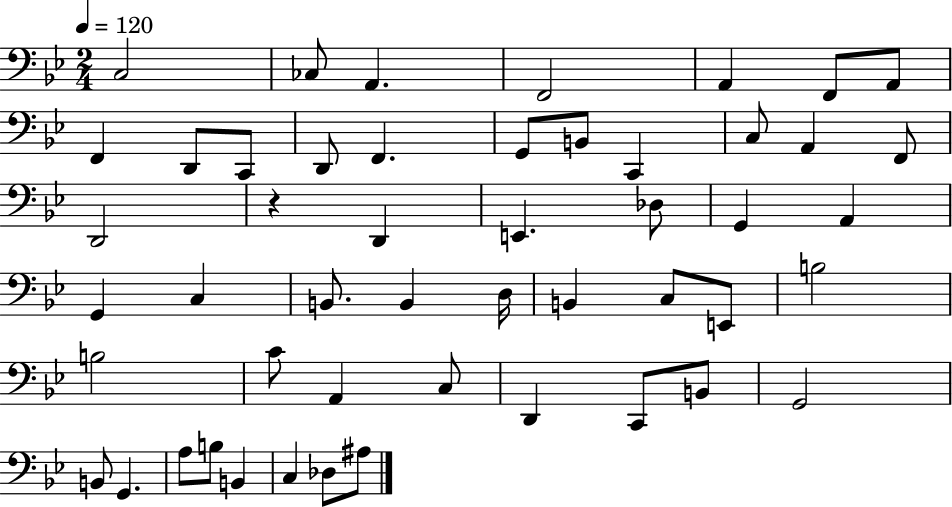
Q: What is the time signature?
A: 2/4